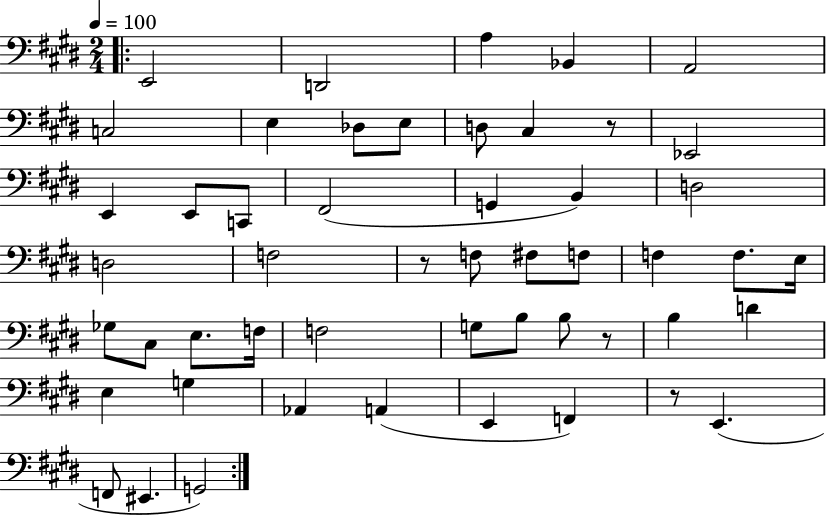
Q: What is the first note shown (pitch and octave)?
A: E2